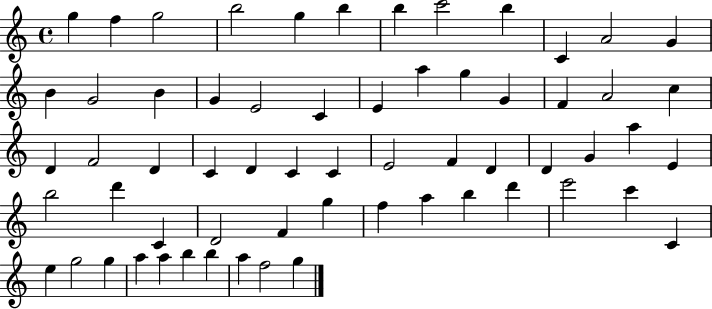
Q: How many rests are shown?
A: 0